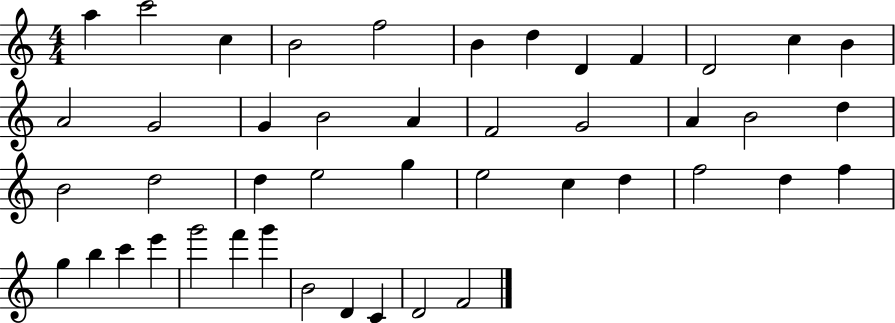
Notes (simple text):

A5/q C6/h C5/q B4/h F5/h B4/q D5/q D4/q F4/q D4/h C5/q B4/q A4/h G4/h G4/q B4/h A4/q F4/h G4/h A4/q B4/h D5/q B4/h D5/h D5/q E5/h G5/q E5/h C5/q D5/q F5/h D5/q F5/q G5/q B5/q C6/q E6/q G6/h F6/q G6/q B4/h D4/q C4/q D4/h F4/h